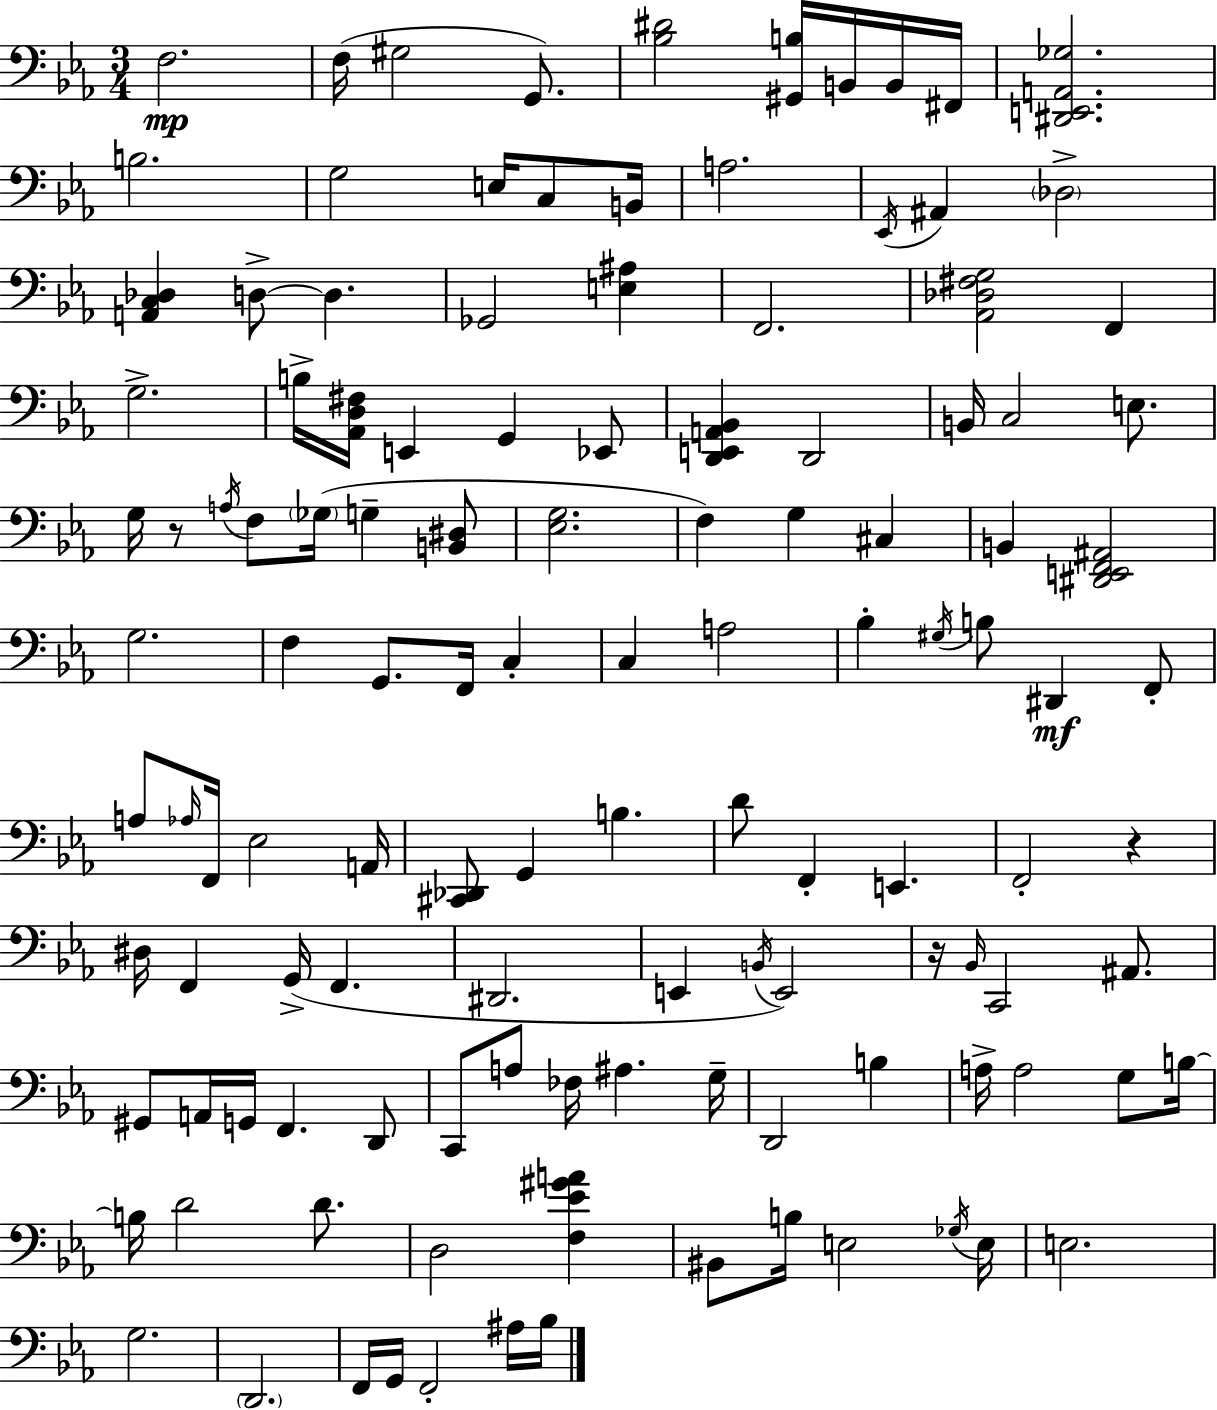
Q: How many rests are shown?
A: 3